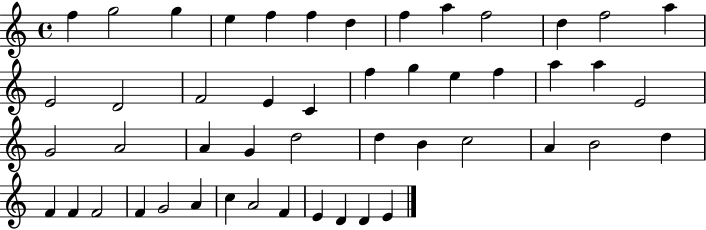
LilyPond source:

{
  \clef treble
  \time 4/4
  \defaultTimeSignature
  \key c \major
  f''4 g''2 g''4 | e''4 f''4 f''4 d''4 | f''4 a''4 f''2 | d''4 f''2 a''4 | \break e'2 d'2 | f'2 e'4 c'4 | f''4 g''4 e''4 f''4 | a''4 a''4 e'2 | \break g'2 a'2 | a'4 g'4 d''2 | d''4 b'4 c''2 | a'4 b'2 d''4 | \break f'4 f'4 f'2 | f'4 g'2 a'4 | c''4 a'2 f'4 | e'4 d'4 d'4 e'4 | \break \bar "|."
}